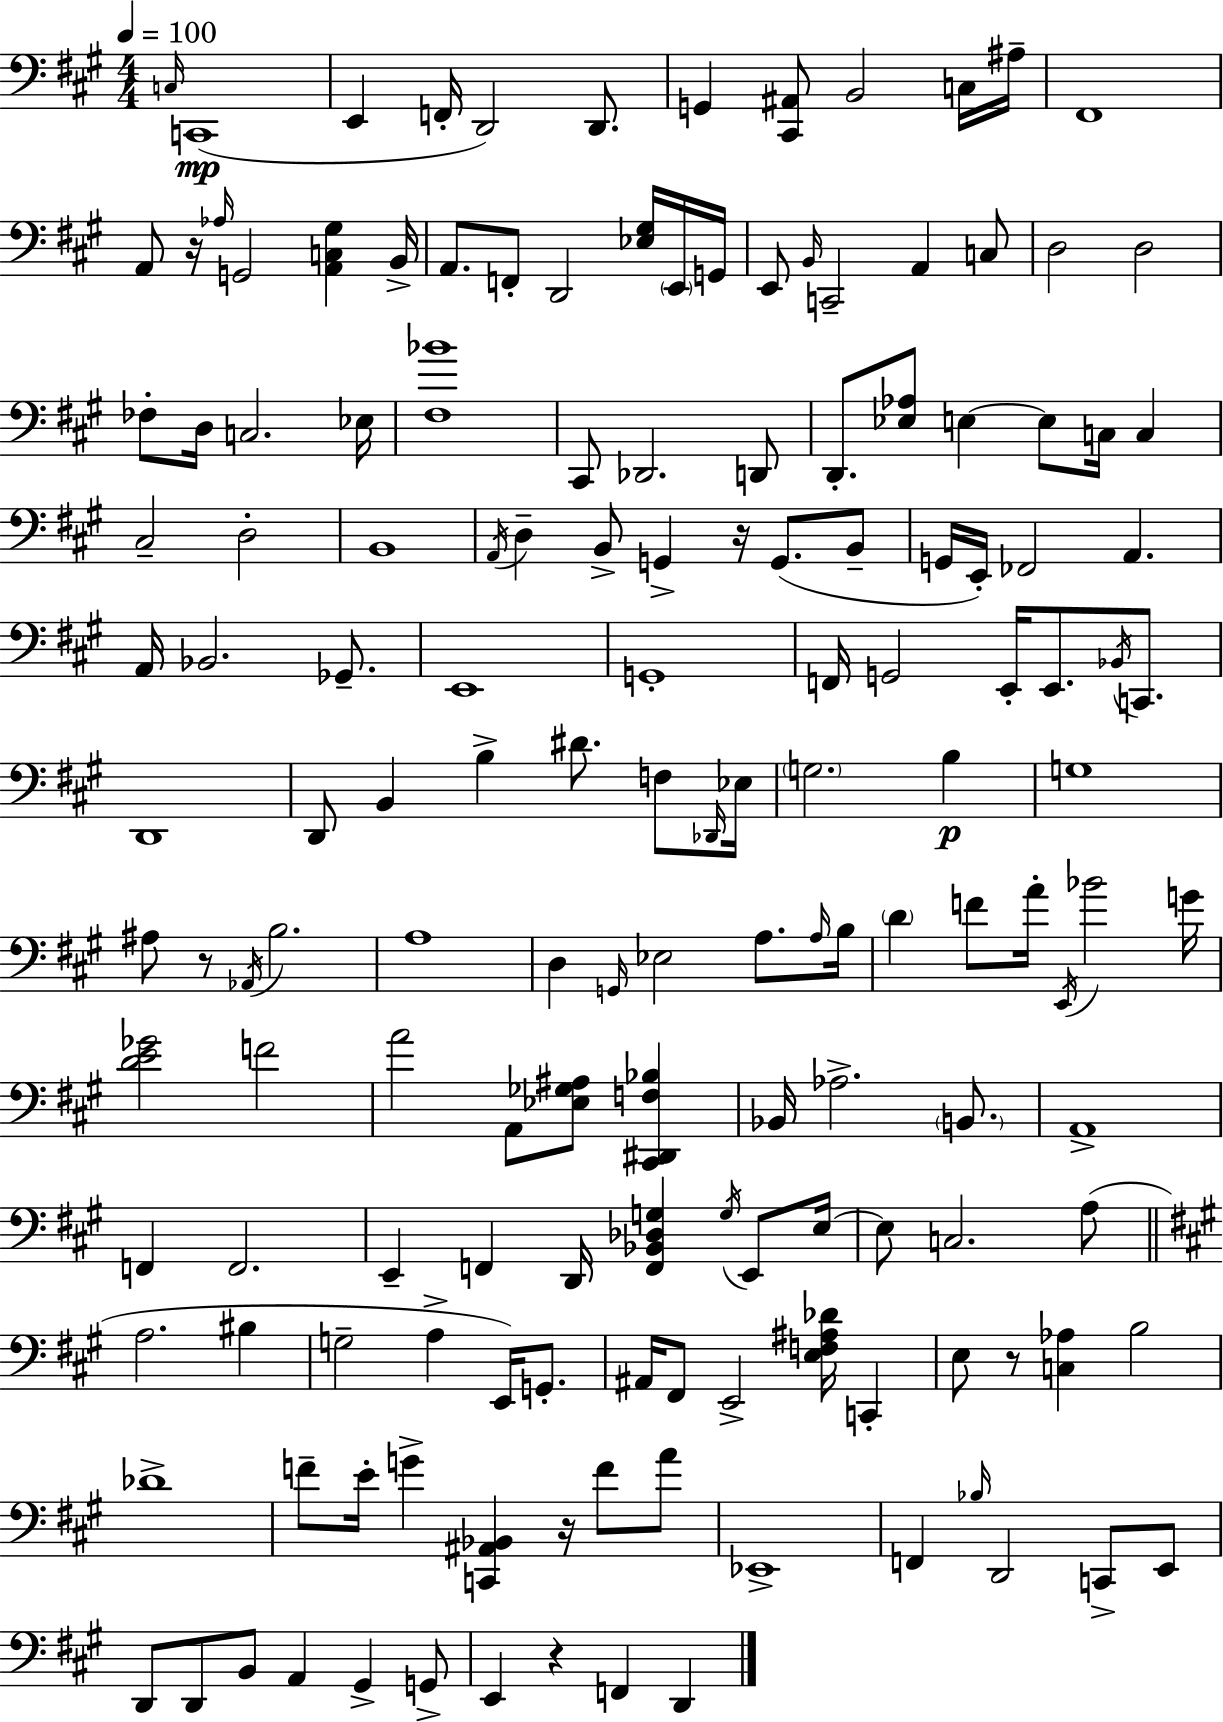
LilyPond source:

{
  \clef bass
  \numericTimeSignature
  \time 4/4
  \key a \major
  \tempo 4 = 100
  \grace { c16 }\mp c,1( | e,4 f,16-. d,2) d,8. | g,4 <cis, ais,>8 b,2 c16 ais16-- | fis,1 | \break a,8 r16 \grace { aes16 } g,2 <a, c gis>4 b,16-> | a,8. f,8-. d,2 <ees gis>16 \parenthesize e,16 g,16 | e,8 \grace { b,16 } c,2-- a,4 c8 | d2 d2 | \break fes8-. d16 c2. ees16 | <fis bes'>1 | cis,8 des,2. d,8 | d,8.-. <ees aes>8 e4~ e8 c16 c4 | \break cis2-- d2-. | b,1 | \acciaccatura { a,16 } d4-- b,8-> g,4-> r16 g,8.( b,8-- | g,16 e,16-.) fes,2 a,4. | \break a,16 bes,2. ges,8.-- | e,1 | g,1-. | f,16 g,2 e,16-. e,8. \acciaccatura { bes,16 } c,8. | \break d,1 | d,8 b,4 b4-> dis'8. f8 \grace { des,16 } ees16 | \parenthesize g2. b4\p | g1 | \break ais8 r8 \acciaccatura { aes,16 } b2. | a1 | d4 \grace { g,16 } ees2 a8. \grace { a16 } b16 | \parenthesize d'4 f'8 a'16-. \acciaccatura { e,16 } bes'2 g'16 | \break <d' e' ges'>2 f'2 | a'2 a,8 <ees ges ais>8 <cis, dis, f bes>4 | bes,16 aes2.-> \parenthesize b,8. | a,1-> | \break f,4 f,2. | e,4-- f,4 d,16 <f, bes, des g>4 \acciaccatura { g16 } e,8 e16~ | e8 c2. a8( | \bar "||" \break \key a \major a2. bis4 | g2-- a4-> e,16) g,8.-. | ais,16 fis,8 e,2-> <e f ais des'>16 c,4-. | e8 r8 <c aes>4 b2 | \break des'1-> | f'8-- e'16-. g'4-> <c, ais, bes,>4 r16 f'8 a'8 | ees,1-> | f,4 \grace { bes16 } d,2 c,8-> e,8 | \break d,8 d,8 b,8 a,4 gis,4-> g,8-> | e,4 r4 f,4 d,4 | \bar "|."
}